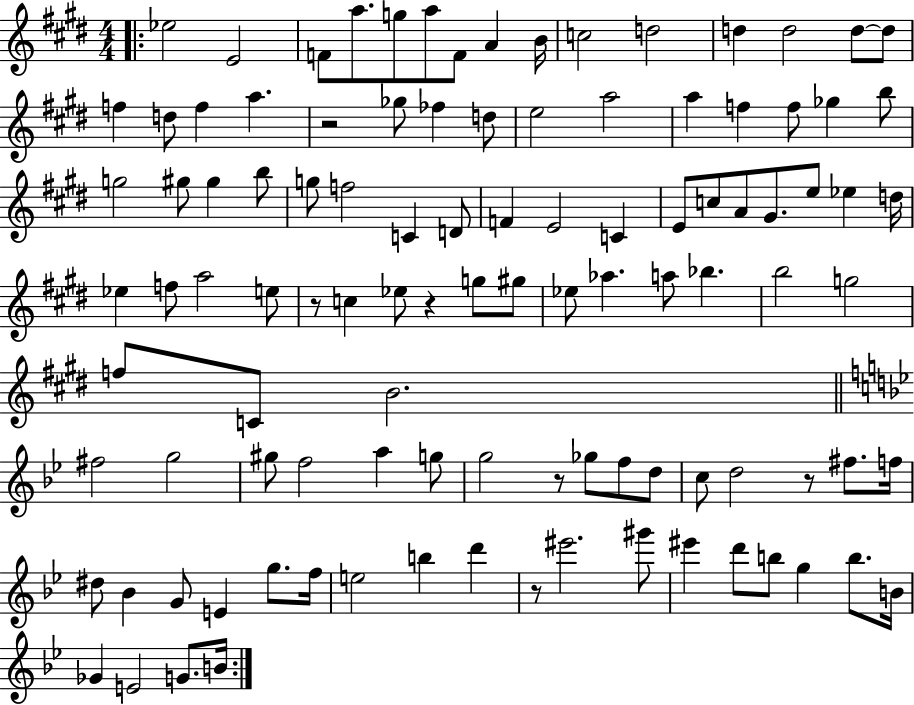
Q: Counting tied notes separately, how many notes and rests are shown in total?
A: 105